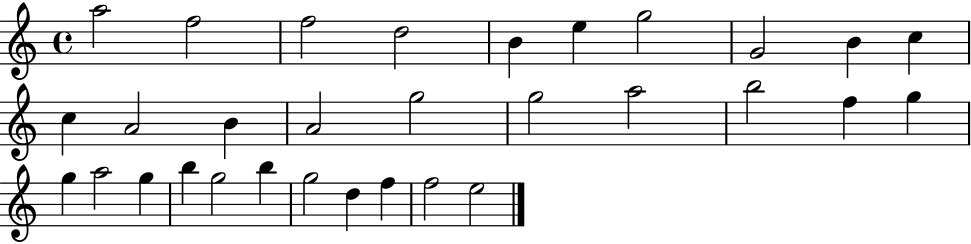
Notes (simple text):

A5/h F5/h F5/h D5/h B4/q E5/q G5/h G4/h B4/q C5/q C5/q A4/h B4/q A4/h G5/h G5/h A5/h B5/h F5/q G5/q G5/q A5/h G5/q B5/q G5/h B5/q G5/h D5/q F5/q F5/h E5/h